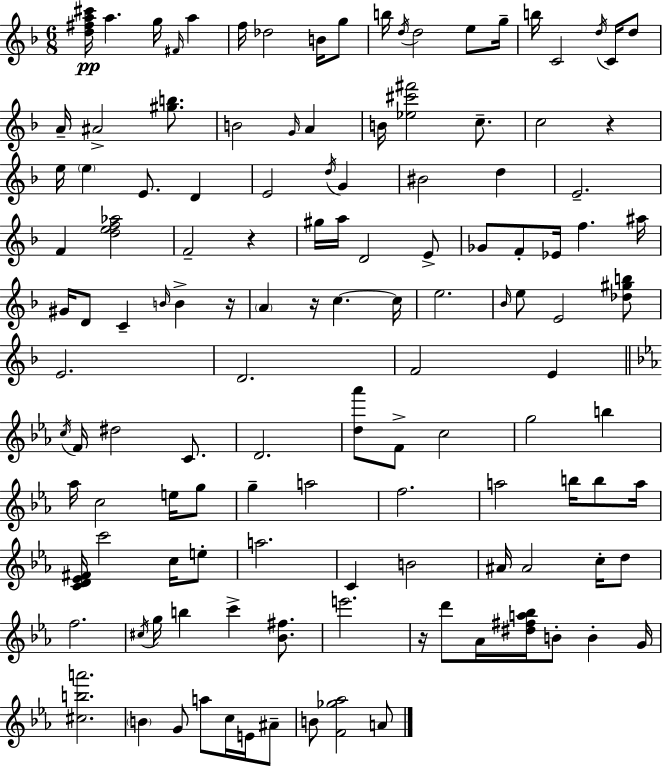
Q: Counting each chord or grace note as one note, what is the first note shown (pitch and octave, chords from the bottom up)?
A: [D5,F#5,A5,C#6]